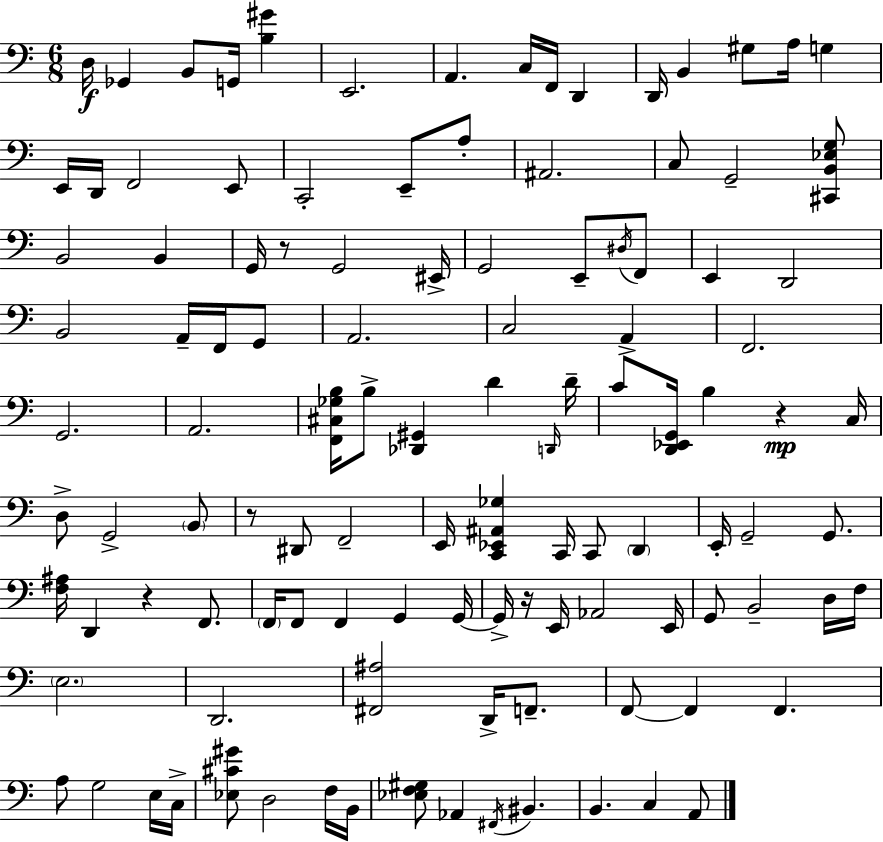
X:1
T:
M:6/8
L:1/8
K:Am clef=bass
!f!D,/2 _G,,2 B,, =G,,/2 [B,^G]2 | E,,6 | A,,3 C,/2 F,,/2 D,,2 | D,,/2 B,,2 ^G, A,/2 =G,2 |
E,,/2 D,,/2 F,,4 E,, | .C,,4 !tenuto!E,, .A, | ^A,,6 | C, !tenuto!G,,4 [^C,,B,,_E,G,] |
B,,4 B,,2 | G,,/2 z G,,4 !accent!^E,,/2 | G,,4 !tenuto!E,, {/^D,/2} F,, | E,,2 D,,4 |
B,,4 !tenuto!A,,/2 F,,/2 G,, | A,,6 | C,4 !accent!A,,2 | F,,6 |
G,,6 | A,,6 | [F,,^C,_G,B,]/2 !accent!B, [_D,,^G,,]2 =D2 {=D,,/2} !tenuto!=D/2 | C [D,,_E,,G,,]/2 B,2 !mp!z2 C,/2 |
!accent!D, !accent!G,,4 B,, | z ^D,, !tenuto!F,,4 | E,,/2 [C,,_E,,^A,,_G,]2 C,,/2 C,, D,,2 | .E,,/2 !tenuto!G,,4 G,,3/2 |
[F,^A,]/2 D,,2 z2 F,,3/2 | F,,/2 F,, F,,2 G,,2 G,,/2- | !accent!G,,/2 z/2 E,,/2 _A,,4 E,,/2 | G,, !tenuto!B,,4 D,/2 F,/2 |
E,6 | D,,6 | [^F,,^A,]4 !accent!D,,/2 !tenuto!=F,,3/2 | F,,- F,,2 F,,3 |
A, G,4 E,/2 !accent!C,/2 | [_E,^C^G] D,4 F,/2 B,,/2 | [_E,F,^G,] _A,,2 {/^F,,/2} ^B,,3 | B,,3 C,2 A,, |]